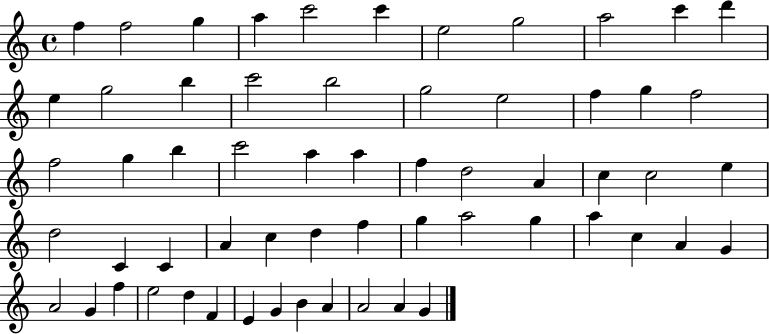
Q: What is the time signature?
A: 4/4